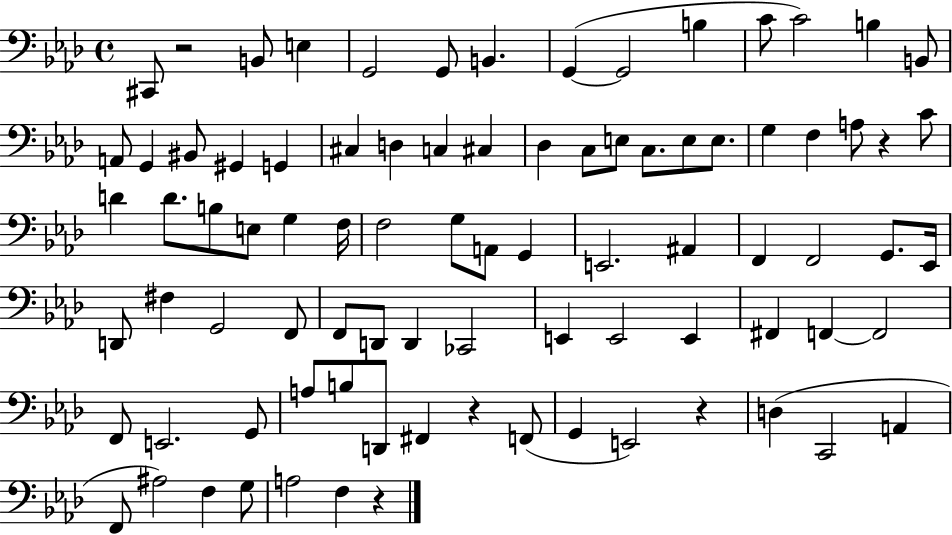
{
  \clef bass
  \time 4/4
  \defaultTimeSignature
  \key aes \major
  cis,8 r2 b,8 e4 | g,2 g,8 b,4. | g,4~( g,2 b4 | c'8 c'2) b4 b,8 | \break a,8 g,4 bis,8 gis,4 g,4 | cis4 d4 c4 cis4 | des4 c8 e8 c8. e8 e8. | g4 f4 a8 r4 c'8 | \break d'4 d'8. b8 e8 g4 f16 | f2 g8 a,8 g,4 | e,2. ais,4 | f,4 f,2 g,8. ees,16 | \break d,8 fis4 g,2 f,8 | f,8 d,8 d,4 ces,2 | e,4 e,2 e,4 | fis,4 f,4~ f,2 | \break f,8 e,2. g,8 | a8 b8 d,8 fis,4 r4 f,8( | g,4 e,2) r4 | d4( c,2 a,4 | \break f,8 ais2) f4 g8 | a2 f4 r4 | \bar "|."
}